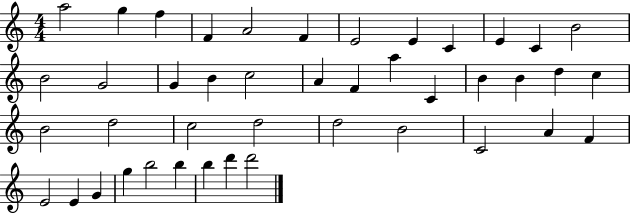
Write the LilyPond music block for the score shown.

{
  \clef treble
  \numericTimeSignature
  \time 4/4
  \key c \major
  a''2 g''4 f''4 | f'4 a'2 f'4 | e'2 e'4 c'4 | e'4 c'4 b'2 | \break b'2 g'2 | g'4 b'4 c''2 | a'4 f'4 a''4 c'4 | b'4 b'4 d''4 c''4 | \break b'2 d''2 | c''2 d''2 | d''2 b'2 | c'2 a'4 f'4 | \break e'2 e'4 g'4 | g''4 b''2 b''4 | b''4 d'''4 d'''2 | \bar "|."
}